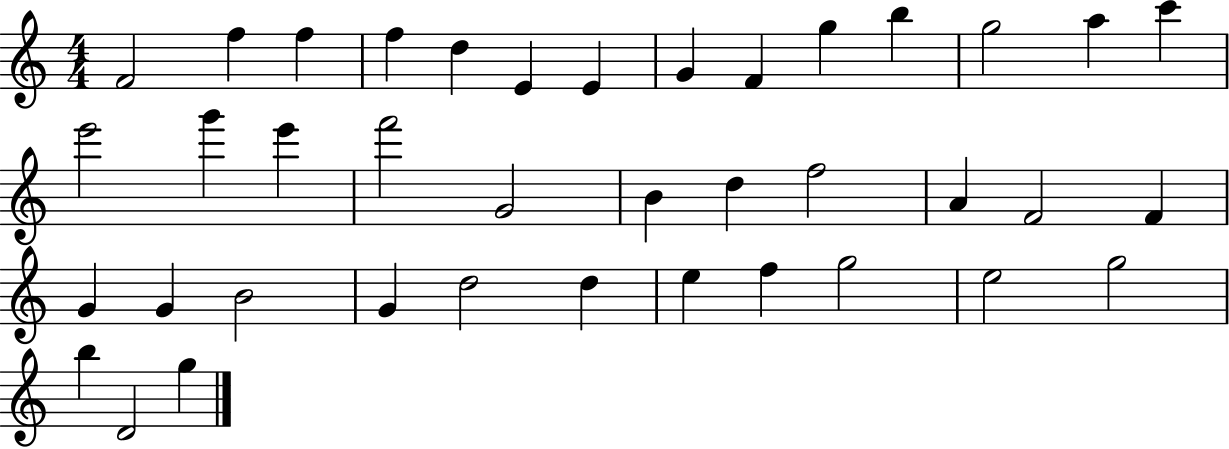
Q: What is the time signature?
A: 4/4